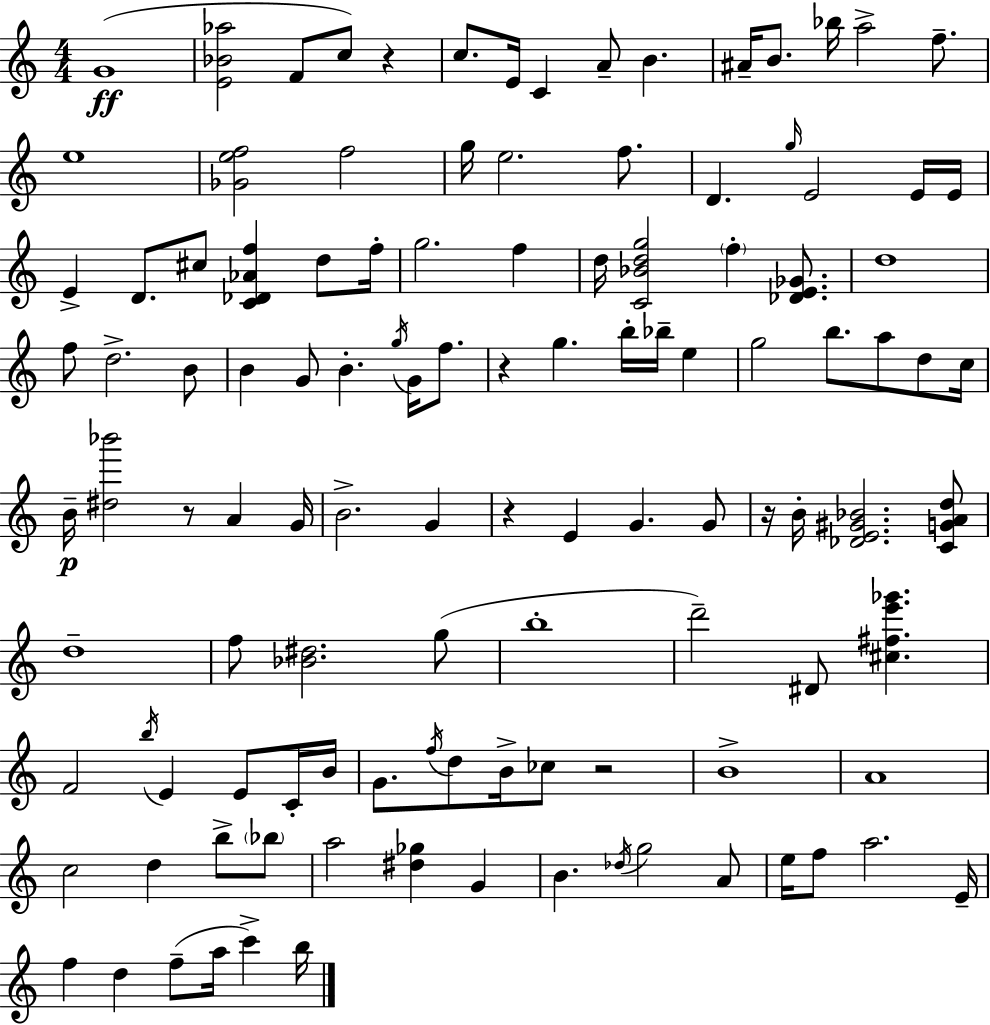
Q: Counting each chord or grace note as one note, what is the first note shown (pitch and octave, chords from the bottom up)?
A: G4